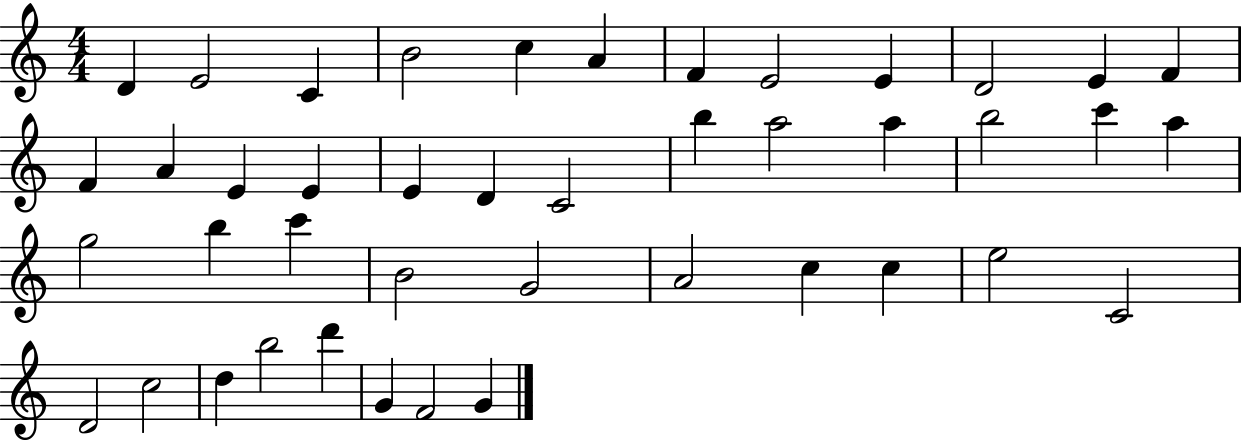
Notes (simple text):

D4/q E4/h C4/q B4/h C5/q A4/q F4/q E4/h E4/q D4/h E4/q F4/q F4/q A4/q E4/q E4/q E4/q D4/q C4/h B5/q A5/h A5/q B5/h C6/q A5/q G5/h B5/q C6/q B4/h G4/h A4/h C5/q C5/q E5/h C4/h D4/h C5/h D5/q B5/h D6/q G4/q F4/h G4/q